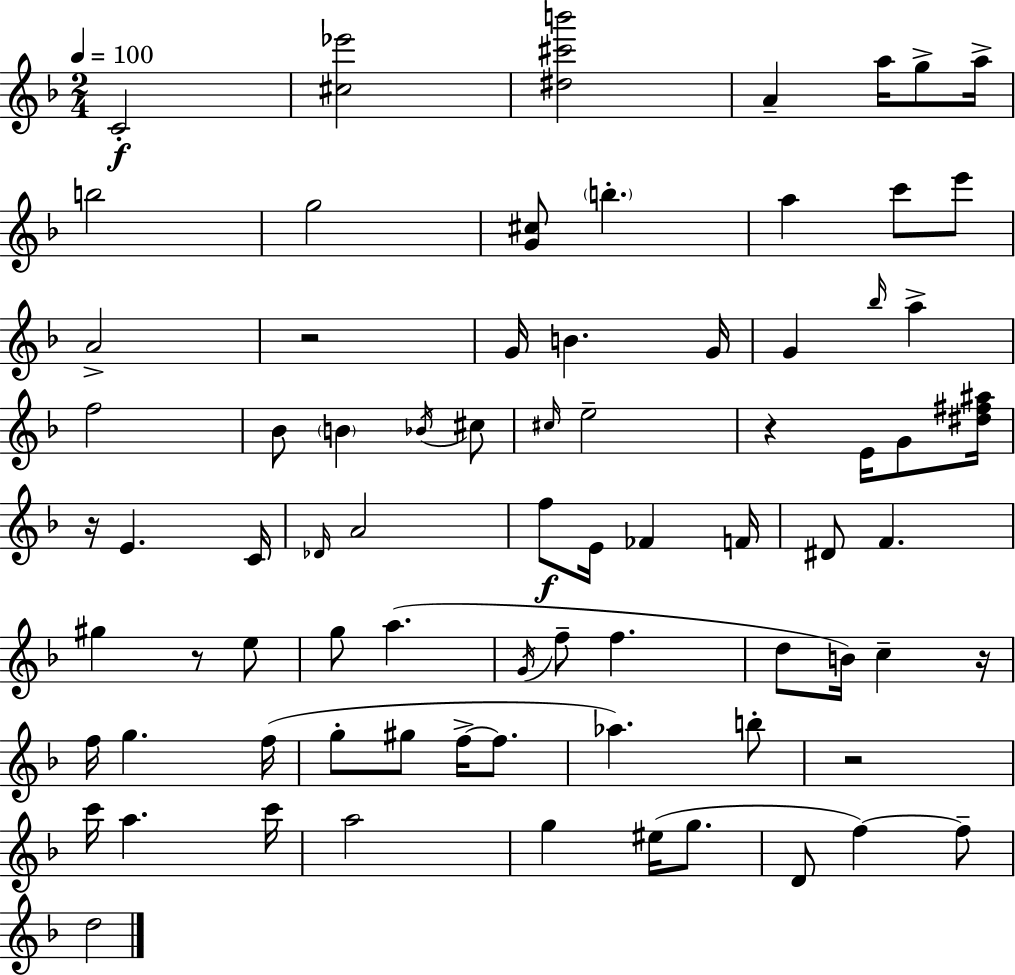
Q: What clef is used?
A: treble